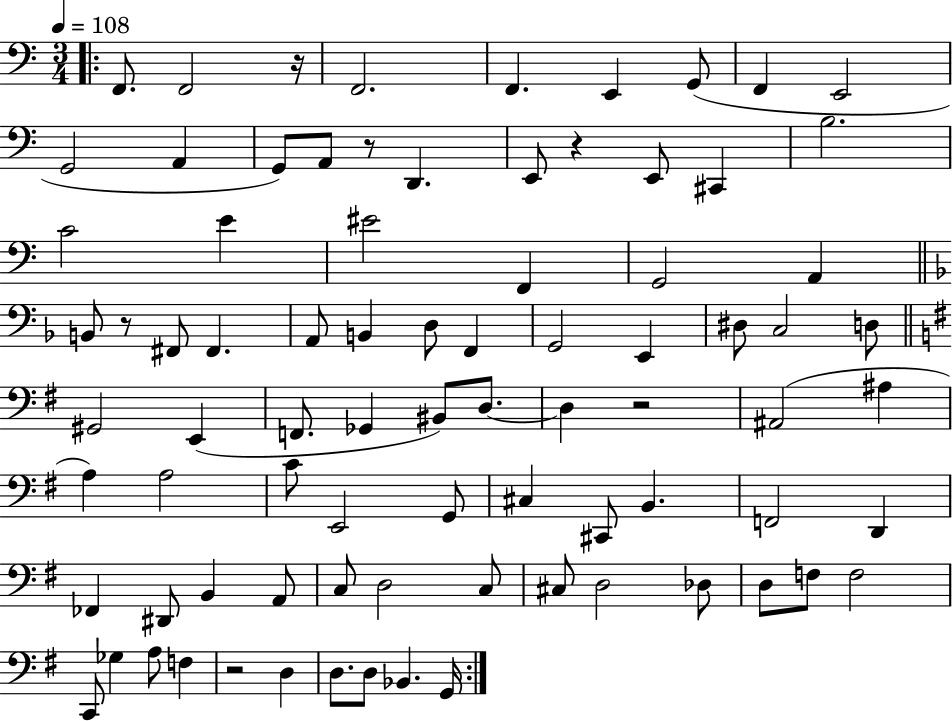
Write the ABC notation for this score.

X:1
T:
M:3/4
L:1/8
Q:1/4=108
K:C clef=bass
|: F,,3/2 F,,4 z/2 | F,,6 | F,,3 E,,2 (G,, | F,,2 E,,4 |
G,,4 A,,2 | G,,) A,, z D,,3 | E,, z2 E,, ^C,,2 | B,6 |
C4 E2 | ^E4 F,,2 | G,,4 A,,2 ||
K:Dm clef=bass
=B,, z ^F,, ^F,,3 | A,, =B,,2 D, F,,2 | G,,4 E,,2 | ^D, C,4 =D, ||
K:G clef=bass
^G,,4 (E,,2 | =F,,3/2 _G,,2 ^B,,) D,3/2- | D,2 z4 | (^A,,4 ^A,2 |
A,2) A,4 | C E,,4 G,, | ^C,2 ^C,, B,,3 | =F,,4 D,,2 |
_F,,2 ^D,, B,,2 A,, | C, D,4 C, | ^C, D,4 _D, | D, =F, =F,4 |
C,, _G,2 A, =F,2 | z4 D,2 | D,3/2 D, _B,,3 G,,/2 :|